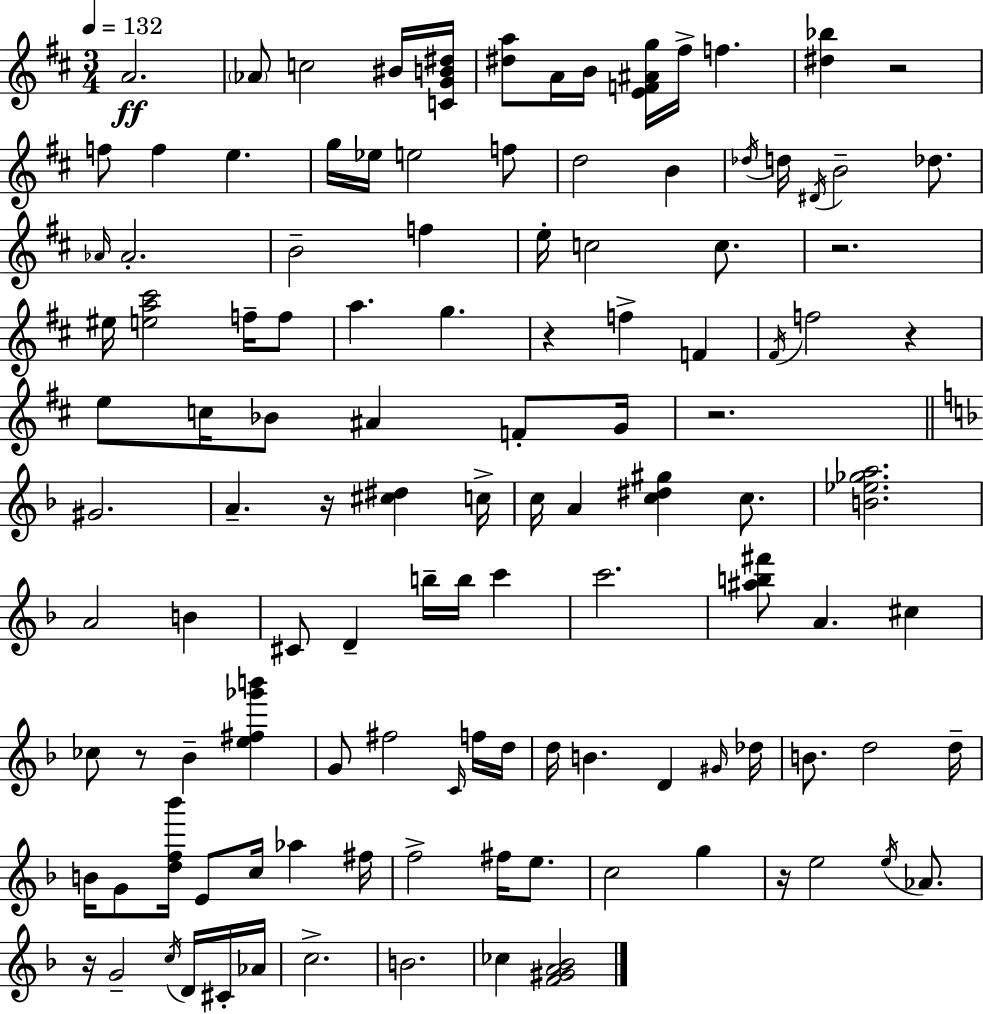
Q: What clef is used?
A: treble